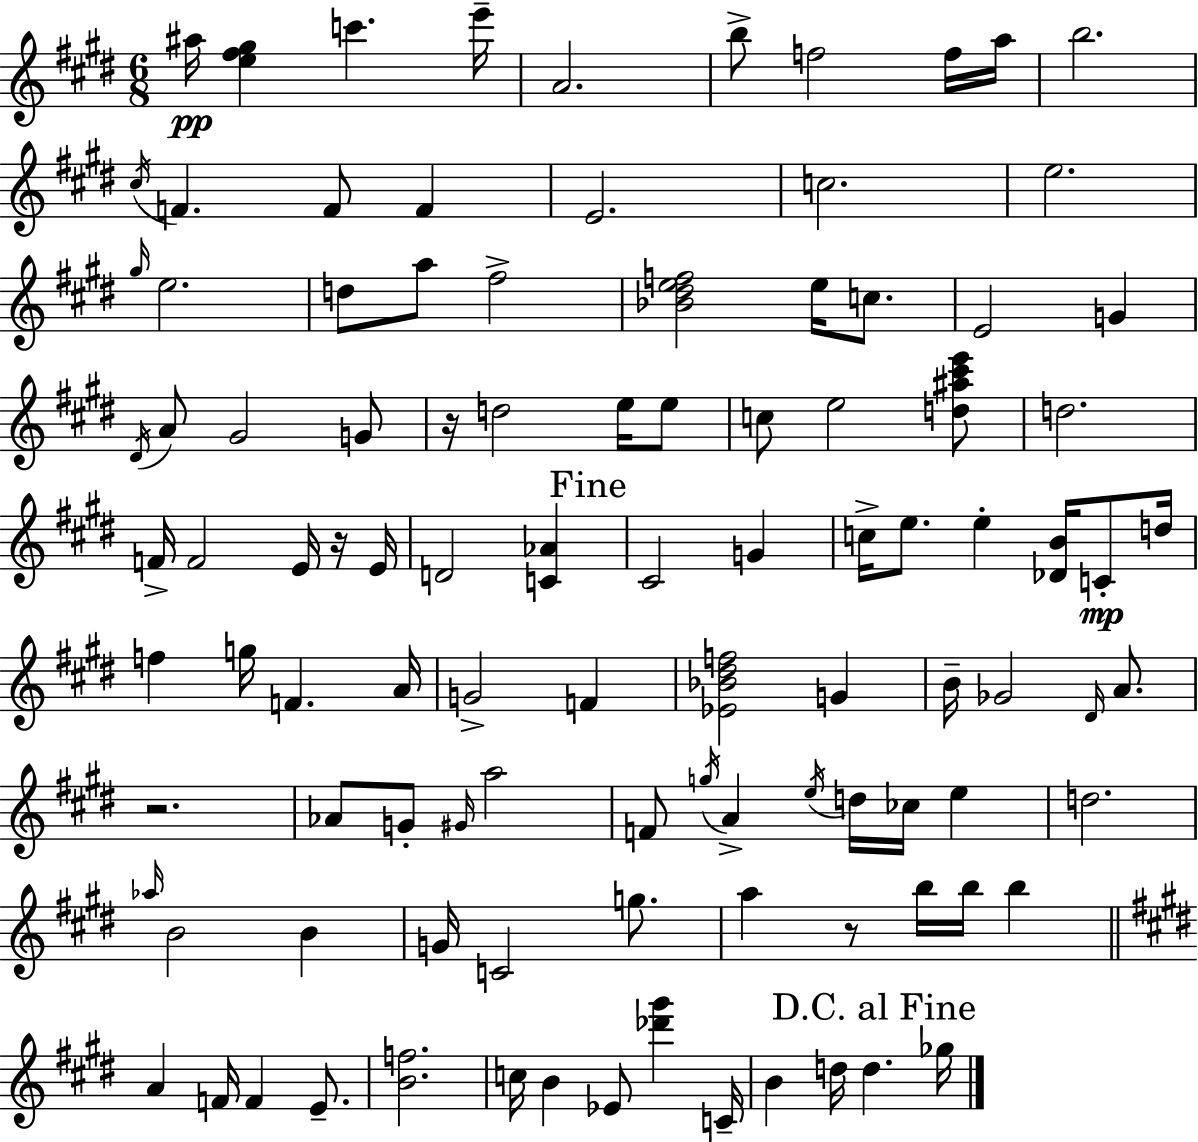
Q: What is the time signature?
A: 6/8